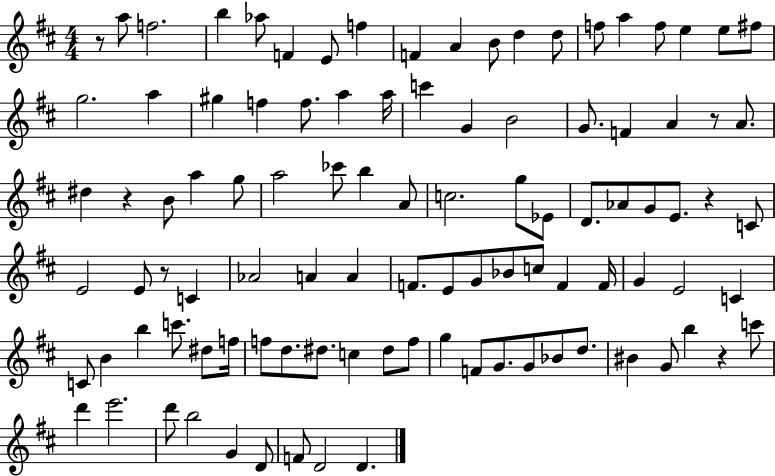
R/e A5/e F5/h. B5/q Ab5/e F4/q E4/e F5/q F4/q A4/q B4/e D5/q D5/e F5/e A5/q F5/e E5/q E5/e F#5/e G5/h. A5/q G#5/q F5/q F5/e. A5/q A5/s C6/q G4/q B4/h G4/e. F4/q A4/q R/e A4/e. D#5/q R/q B4/e A5/q G5/e A5/h Cb6/e B5/q A4/e C5/h. G5/e Eb4/e D4/e. Ab4/e G4/e E4/e. R/q C4/e E4/h E4/e R/e C4/q Ab4/h A4/q A4/q F4/e. E4/e G4/e Bb4/e C5/e F4/q F4/s G4/q E4/h C4/q C4/e B4/q B5/q C6/e. D#5/e F5/s F5/e D5/e. D#5/e. C5/q D#5/e F5/e G5/q F4/e G4/e. G4/e Bb4/e D5/e. B#4/q G4/e B5/q R/q C6/e D6/q E6/h. D6/e B5/h G4/q D4/e F4/e D4/h D4/q.